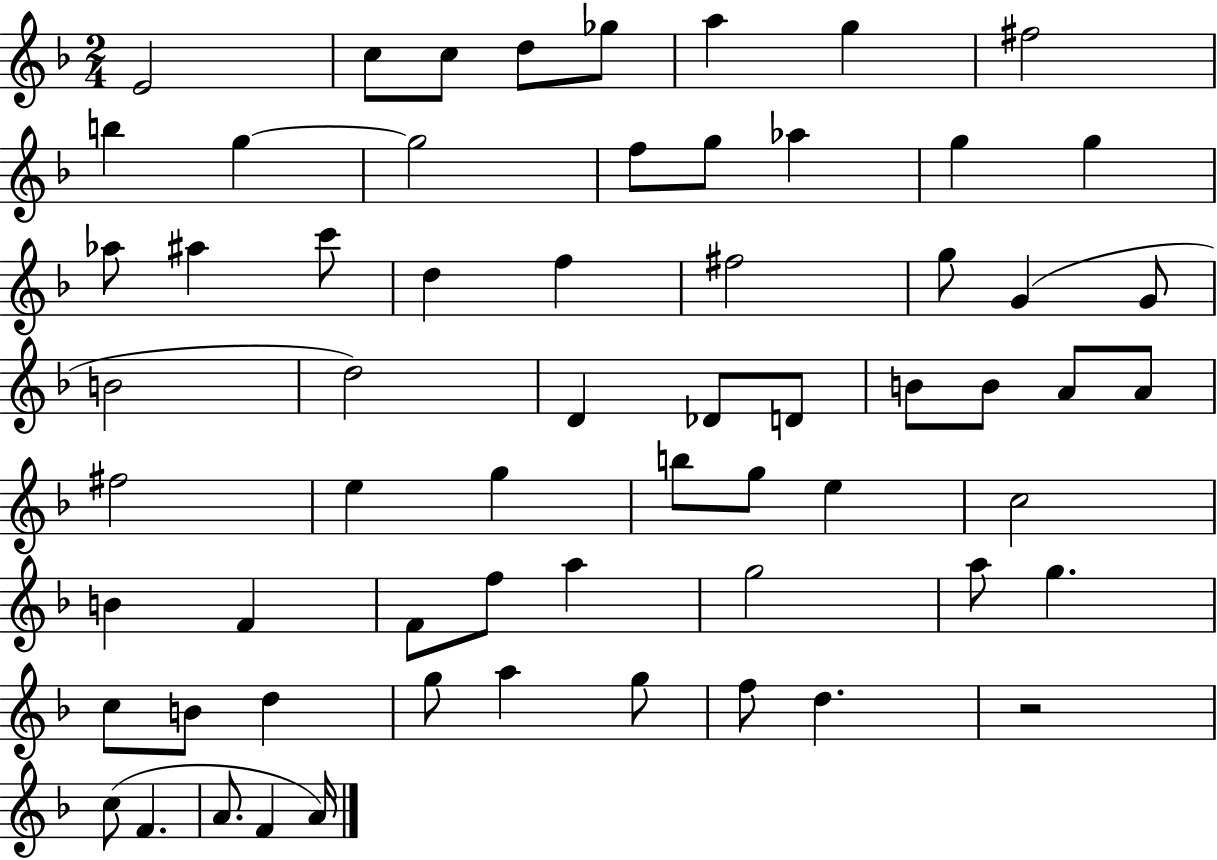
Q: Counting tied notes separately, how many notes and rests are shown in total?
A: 63